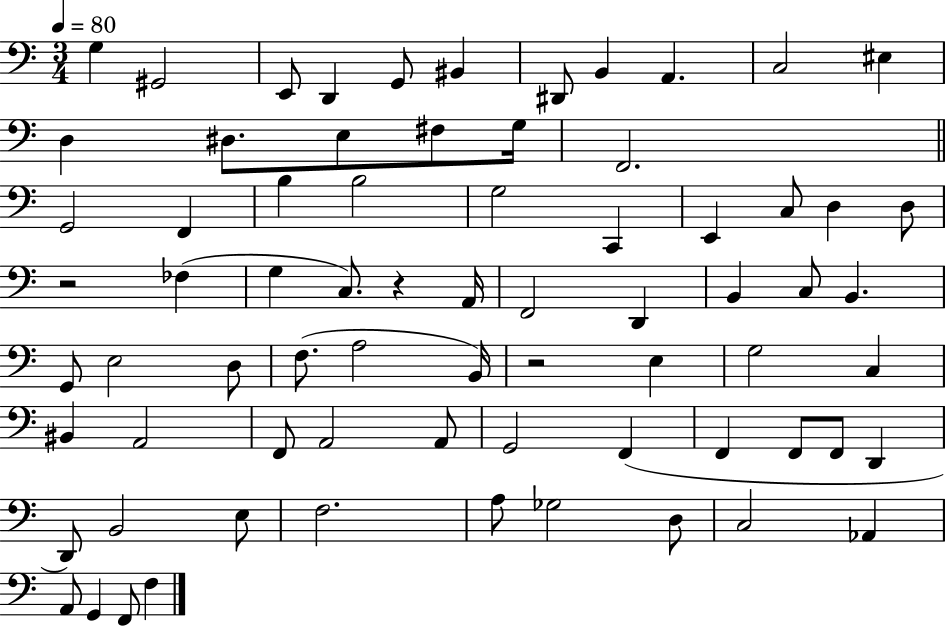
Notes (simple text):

G3/q G#2/h E2/e D2/q G2/e B#2/q D#2/e B2/q A2/q. C3/h E#3/q D3/q D#3/e. E3/e F#3/e G3/s F2/h. G2/h F2/q B3/q B3/h G3/h C2/q E2/q C3/e D3/q D3/e R/h Fb3/q G3/q C3/e. R/q A2/s F2/h D2/q B2/q C3/e B2/q. G2/e E3/h D3/e F3/e. A3/h B2/s R/h E3/q G3/h C3/q B#2/q A2/h F2/e A2/h A2/e G2/h F2/q F2/q F2/e F2/e D2/q D2/e B2/h E3/e F3/h. A3/e Gb3/h D3/e C3/h Ab2/q A2/e G2/q F2/e F3/q